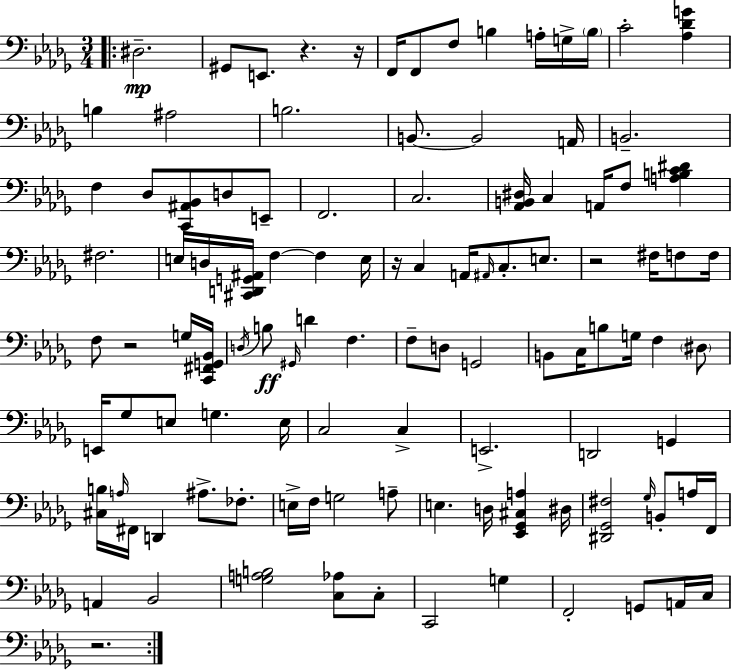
D#3/h. G#2/e E2/e. R/q. R/s F2/s F2/e F3/e B3/q A3/s G3/s B3/s C4/h [Ab3,Db4,G4]/q B3/q A#3/h B3/h. B2/e. B2/h A2/s B2/h. F3/q Db3/e [C2,A#2,Bb2]/e D3/e E2/e F2/h. C3/h. [Ab2,B2,D#3]/s C3/q A2/s F3/e [A3,B3,C4,D#4]/q F#3/h. E3/s D3/s [C#2,D2,G2,A#2]/s F3/q F3/q E3/s R/s C3/q A2/s {A#2/s} C3/e. E3/e. R/h F#3/s F3/e F3/s F3/e R/h G3/s [C2,F#2,G2,Bb2]/s {D3/s} B3/e {G#2/s} D4/q F3/q. F3/e D3/e G2/h B2/e C3/s B3/e G3/s F3/q D#3/e E2/s Gb3/e E3/e G3/q. E3/s C3/h C3/q E2/h. D2/h G2/q [C#3,B3]/s {A3/s} F#2/s D2/q A#3/e. Fb3/e. E3/s F3/s G3/h A3/e E3/q. D3/s [Eb2,Gb2,C#3,A3]/q D#3/s [D#2,Gb2,F#3]/h {Gb3/s} B2/e A3/s F2/s A2/q Bb2/h [G3,A3,B3]/h [C3,Ab3]/e C3/e C2/h G3/q F2/h G2/e A2/s C3/s R/h.